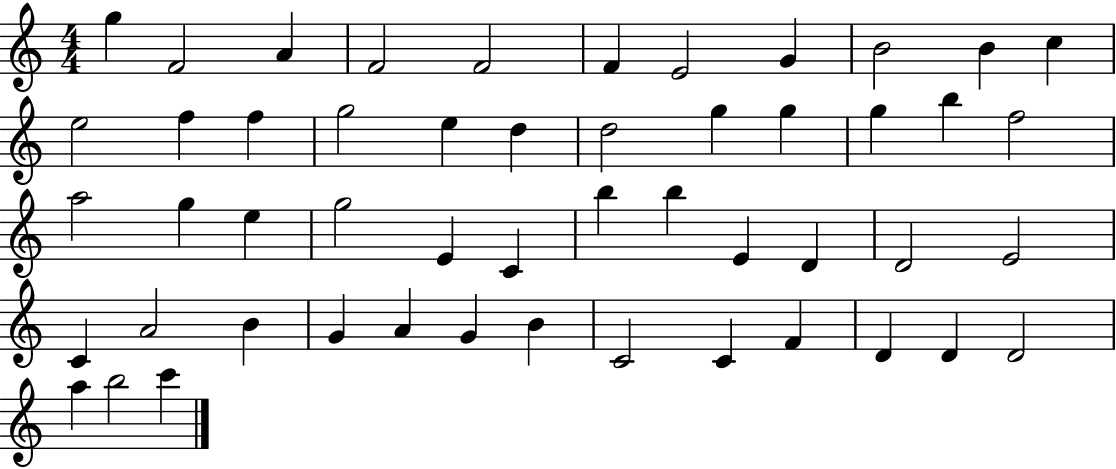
G5/q F4/h A4/q F4/h F4/h F4/q E4/h G4/q B4/h B4/q C5/q E5/h F5/q F5/q G5/h E5/q D5/q D5/h G5/q G5/q G5/q B5/q F5/h A5/h G5/q E5/q G5/h E4/q C4/q B5/q B5/q E4/q D4/q D4/h E4/h C4/q A4/h B4/q G4/q A4/q G4/q B4/q C4/h C4/q F4/q D4/q D4/q D4/h A5/q B5/h C6/q